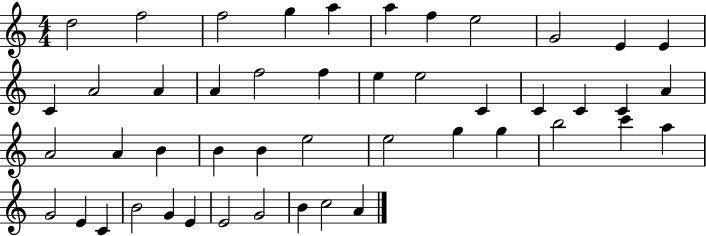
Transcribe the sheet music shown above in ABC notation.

X:1
T:
M:4/4
L:1/8
K:C
d4 f4 | f4 g2 a2 | a2 f2 e4 | G4 E2 E2 |
C2 A4 A2 | A2 f4 f2 | e2 e4 C2 | C2 C2 C2 A2 |
A4 A2 B2 | B2 B2 e4 | e4 g2 g2 | b4 c'2 a2 |
G4 E2 C2 | B4 G2 E2 | E4 G4 | B2 c4 A2 |]